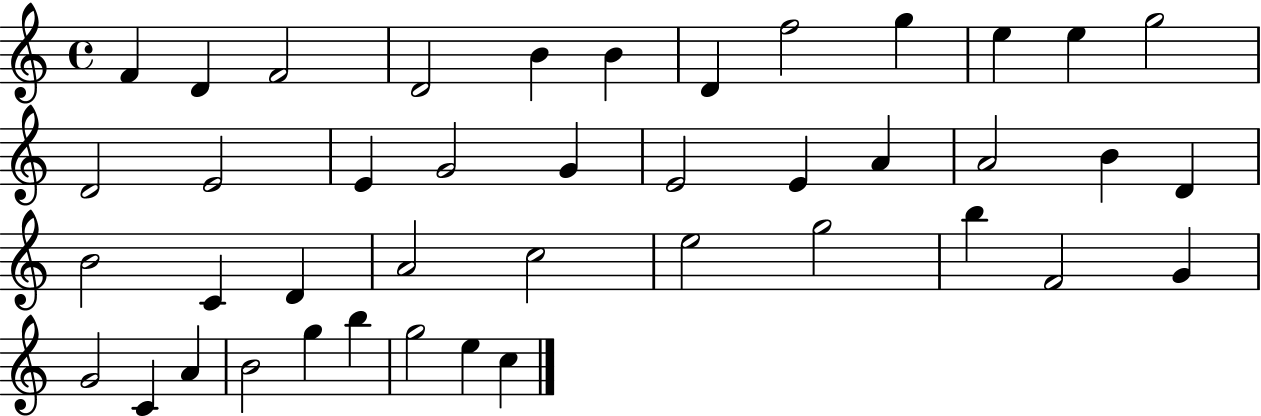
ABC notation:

X:1
T:
M:C
L:1/8
K:C
F2 D2 F4 | D4 B2 B2 | D2 f4 g2 | e2 e2 g4 |
D4 E4 | E2 G4 G2 | E4 E2 A2 | A4 B2 D2 |
B4 C2 D2 | A4 c4 | e4 g4 | b2 F4 G2 |
G4 C2 A2 | B4 g2 b2 | g4 e2 c2 |]